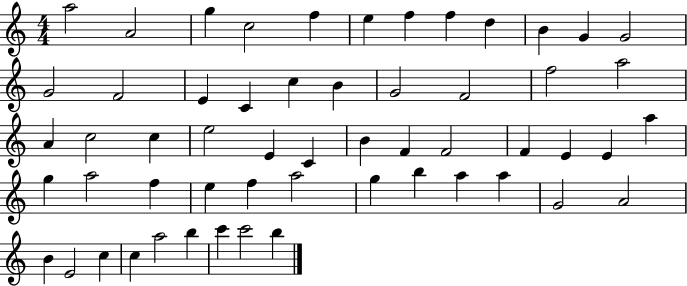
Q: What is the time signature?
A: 4/4